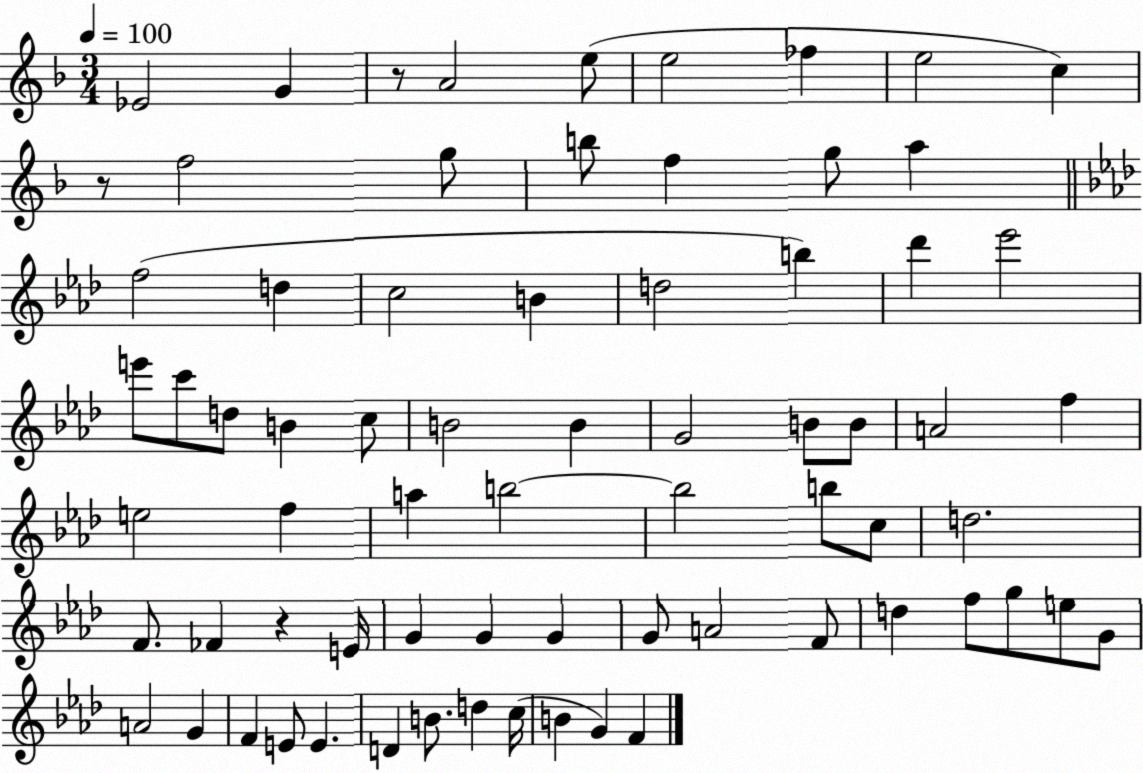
X:1
T:
M:3/4
L:1/8
Q:1/4=100
K:F
_E4 G2 | z A4 (e | e4 _f2 | e4 c2) |
z f4 g | =b f2 g a2 ||
K:Ab
(f4 =d2 | c4 =B2 | =d4 =b2) | d'2 e'4 |
=e' c' =d =B2 c | =B4 =B2 | G4 =B =B | =A4 f2 |
=e4 f2 | =a2 =b4- | =b4 =b c | =d6 |
F3/2 _F2 z2 =E/2 | G2 G2 G2 | G =A4 F | =d2 f g =e G |
=A4 G2 | F2 =E =E3 | =D2 =B3/2 =d2 (c/2 | =B2 G2) F2 |]